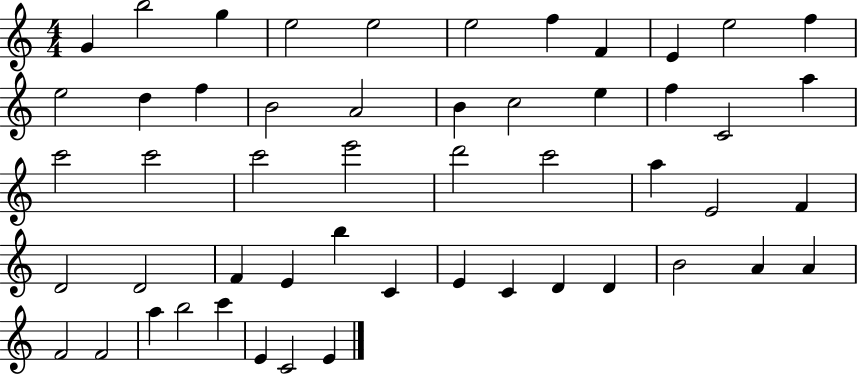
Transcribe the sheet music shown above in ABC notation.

X:1
T:
M:4/4
L:1/8
K:C
G2 b4 g2 | e4 e4 | e4 f2 F2 | E2 e4 f2 |
e4 d2 f2 | B4 A4 | B2 c4 e2 | f2 C4 a2 |
c'4 c'4 | c'4 e'4 | d'4 c'4 | a2 E4 F2 |
D4 D4 | F2 E2 b2 C2 | E2 C2 D2 D2 | B4 A2 A2 |
F4 F4 | a2 b4 c'2 | E2 C4 E2 |]